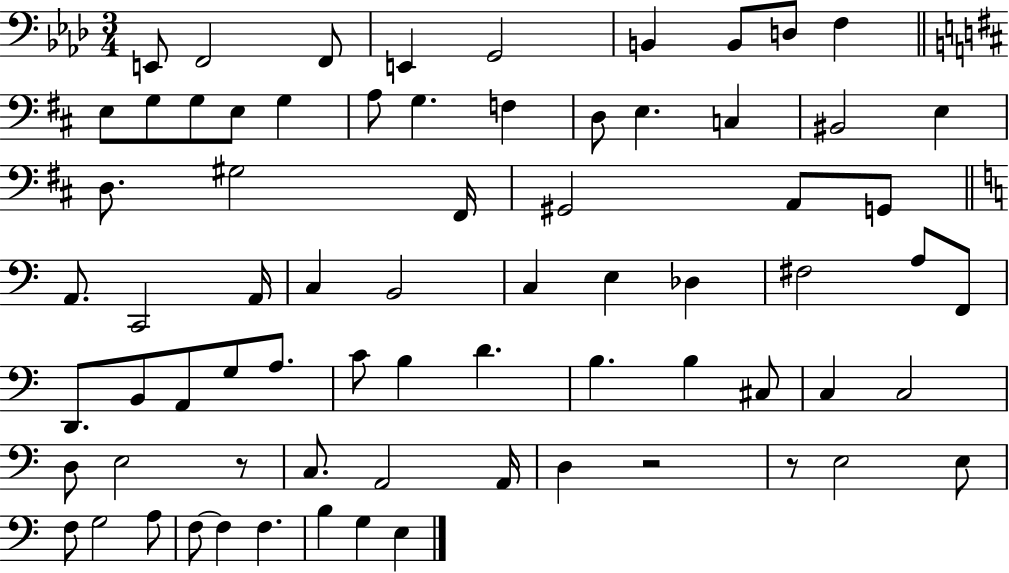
{
  \clef bass
  \numericTimeSignature
  \time 3/4
  \key aes \major
  e,8 f,2 f,8 | e,4 g,2 | b,4 b,8 d8 f4 | \bar "||" \break \key d \major e8 g8 g8 e8 g4 | a8 g4. f4 | d8 e4. c4 | bis,2 e4 | \break d8. gis2 fis,16 | gis,2 a,8 g,8 | \bar "||" \break \key a \minor a,8. c,2 a,16 | c4 b,2 | c4 e4 des4 | fis2 a8 f,8 | \break d,8. b,8 a,8 g8 a8. | c'8 b4 d'4. | b4. b4 cis8 | c4 c2 | \break d8 e2 r8 | c8. a,2 a,16 | d4 r2 | r8 e2 e8 | \break f8 g2 a8 | f8~ f4 f4. | b4 g4 e4 | \bar "|."
}